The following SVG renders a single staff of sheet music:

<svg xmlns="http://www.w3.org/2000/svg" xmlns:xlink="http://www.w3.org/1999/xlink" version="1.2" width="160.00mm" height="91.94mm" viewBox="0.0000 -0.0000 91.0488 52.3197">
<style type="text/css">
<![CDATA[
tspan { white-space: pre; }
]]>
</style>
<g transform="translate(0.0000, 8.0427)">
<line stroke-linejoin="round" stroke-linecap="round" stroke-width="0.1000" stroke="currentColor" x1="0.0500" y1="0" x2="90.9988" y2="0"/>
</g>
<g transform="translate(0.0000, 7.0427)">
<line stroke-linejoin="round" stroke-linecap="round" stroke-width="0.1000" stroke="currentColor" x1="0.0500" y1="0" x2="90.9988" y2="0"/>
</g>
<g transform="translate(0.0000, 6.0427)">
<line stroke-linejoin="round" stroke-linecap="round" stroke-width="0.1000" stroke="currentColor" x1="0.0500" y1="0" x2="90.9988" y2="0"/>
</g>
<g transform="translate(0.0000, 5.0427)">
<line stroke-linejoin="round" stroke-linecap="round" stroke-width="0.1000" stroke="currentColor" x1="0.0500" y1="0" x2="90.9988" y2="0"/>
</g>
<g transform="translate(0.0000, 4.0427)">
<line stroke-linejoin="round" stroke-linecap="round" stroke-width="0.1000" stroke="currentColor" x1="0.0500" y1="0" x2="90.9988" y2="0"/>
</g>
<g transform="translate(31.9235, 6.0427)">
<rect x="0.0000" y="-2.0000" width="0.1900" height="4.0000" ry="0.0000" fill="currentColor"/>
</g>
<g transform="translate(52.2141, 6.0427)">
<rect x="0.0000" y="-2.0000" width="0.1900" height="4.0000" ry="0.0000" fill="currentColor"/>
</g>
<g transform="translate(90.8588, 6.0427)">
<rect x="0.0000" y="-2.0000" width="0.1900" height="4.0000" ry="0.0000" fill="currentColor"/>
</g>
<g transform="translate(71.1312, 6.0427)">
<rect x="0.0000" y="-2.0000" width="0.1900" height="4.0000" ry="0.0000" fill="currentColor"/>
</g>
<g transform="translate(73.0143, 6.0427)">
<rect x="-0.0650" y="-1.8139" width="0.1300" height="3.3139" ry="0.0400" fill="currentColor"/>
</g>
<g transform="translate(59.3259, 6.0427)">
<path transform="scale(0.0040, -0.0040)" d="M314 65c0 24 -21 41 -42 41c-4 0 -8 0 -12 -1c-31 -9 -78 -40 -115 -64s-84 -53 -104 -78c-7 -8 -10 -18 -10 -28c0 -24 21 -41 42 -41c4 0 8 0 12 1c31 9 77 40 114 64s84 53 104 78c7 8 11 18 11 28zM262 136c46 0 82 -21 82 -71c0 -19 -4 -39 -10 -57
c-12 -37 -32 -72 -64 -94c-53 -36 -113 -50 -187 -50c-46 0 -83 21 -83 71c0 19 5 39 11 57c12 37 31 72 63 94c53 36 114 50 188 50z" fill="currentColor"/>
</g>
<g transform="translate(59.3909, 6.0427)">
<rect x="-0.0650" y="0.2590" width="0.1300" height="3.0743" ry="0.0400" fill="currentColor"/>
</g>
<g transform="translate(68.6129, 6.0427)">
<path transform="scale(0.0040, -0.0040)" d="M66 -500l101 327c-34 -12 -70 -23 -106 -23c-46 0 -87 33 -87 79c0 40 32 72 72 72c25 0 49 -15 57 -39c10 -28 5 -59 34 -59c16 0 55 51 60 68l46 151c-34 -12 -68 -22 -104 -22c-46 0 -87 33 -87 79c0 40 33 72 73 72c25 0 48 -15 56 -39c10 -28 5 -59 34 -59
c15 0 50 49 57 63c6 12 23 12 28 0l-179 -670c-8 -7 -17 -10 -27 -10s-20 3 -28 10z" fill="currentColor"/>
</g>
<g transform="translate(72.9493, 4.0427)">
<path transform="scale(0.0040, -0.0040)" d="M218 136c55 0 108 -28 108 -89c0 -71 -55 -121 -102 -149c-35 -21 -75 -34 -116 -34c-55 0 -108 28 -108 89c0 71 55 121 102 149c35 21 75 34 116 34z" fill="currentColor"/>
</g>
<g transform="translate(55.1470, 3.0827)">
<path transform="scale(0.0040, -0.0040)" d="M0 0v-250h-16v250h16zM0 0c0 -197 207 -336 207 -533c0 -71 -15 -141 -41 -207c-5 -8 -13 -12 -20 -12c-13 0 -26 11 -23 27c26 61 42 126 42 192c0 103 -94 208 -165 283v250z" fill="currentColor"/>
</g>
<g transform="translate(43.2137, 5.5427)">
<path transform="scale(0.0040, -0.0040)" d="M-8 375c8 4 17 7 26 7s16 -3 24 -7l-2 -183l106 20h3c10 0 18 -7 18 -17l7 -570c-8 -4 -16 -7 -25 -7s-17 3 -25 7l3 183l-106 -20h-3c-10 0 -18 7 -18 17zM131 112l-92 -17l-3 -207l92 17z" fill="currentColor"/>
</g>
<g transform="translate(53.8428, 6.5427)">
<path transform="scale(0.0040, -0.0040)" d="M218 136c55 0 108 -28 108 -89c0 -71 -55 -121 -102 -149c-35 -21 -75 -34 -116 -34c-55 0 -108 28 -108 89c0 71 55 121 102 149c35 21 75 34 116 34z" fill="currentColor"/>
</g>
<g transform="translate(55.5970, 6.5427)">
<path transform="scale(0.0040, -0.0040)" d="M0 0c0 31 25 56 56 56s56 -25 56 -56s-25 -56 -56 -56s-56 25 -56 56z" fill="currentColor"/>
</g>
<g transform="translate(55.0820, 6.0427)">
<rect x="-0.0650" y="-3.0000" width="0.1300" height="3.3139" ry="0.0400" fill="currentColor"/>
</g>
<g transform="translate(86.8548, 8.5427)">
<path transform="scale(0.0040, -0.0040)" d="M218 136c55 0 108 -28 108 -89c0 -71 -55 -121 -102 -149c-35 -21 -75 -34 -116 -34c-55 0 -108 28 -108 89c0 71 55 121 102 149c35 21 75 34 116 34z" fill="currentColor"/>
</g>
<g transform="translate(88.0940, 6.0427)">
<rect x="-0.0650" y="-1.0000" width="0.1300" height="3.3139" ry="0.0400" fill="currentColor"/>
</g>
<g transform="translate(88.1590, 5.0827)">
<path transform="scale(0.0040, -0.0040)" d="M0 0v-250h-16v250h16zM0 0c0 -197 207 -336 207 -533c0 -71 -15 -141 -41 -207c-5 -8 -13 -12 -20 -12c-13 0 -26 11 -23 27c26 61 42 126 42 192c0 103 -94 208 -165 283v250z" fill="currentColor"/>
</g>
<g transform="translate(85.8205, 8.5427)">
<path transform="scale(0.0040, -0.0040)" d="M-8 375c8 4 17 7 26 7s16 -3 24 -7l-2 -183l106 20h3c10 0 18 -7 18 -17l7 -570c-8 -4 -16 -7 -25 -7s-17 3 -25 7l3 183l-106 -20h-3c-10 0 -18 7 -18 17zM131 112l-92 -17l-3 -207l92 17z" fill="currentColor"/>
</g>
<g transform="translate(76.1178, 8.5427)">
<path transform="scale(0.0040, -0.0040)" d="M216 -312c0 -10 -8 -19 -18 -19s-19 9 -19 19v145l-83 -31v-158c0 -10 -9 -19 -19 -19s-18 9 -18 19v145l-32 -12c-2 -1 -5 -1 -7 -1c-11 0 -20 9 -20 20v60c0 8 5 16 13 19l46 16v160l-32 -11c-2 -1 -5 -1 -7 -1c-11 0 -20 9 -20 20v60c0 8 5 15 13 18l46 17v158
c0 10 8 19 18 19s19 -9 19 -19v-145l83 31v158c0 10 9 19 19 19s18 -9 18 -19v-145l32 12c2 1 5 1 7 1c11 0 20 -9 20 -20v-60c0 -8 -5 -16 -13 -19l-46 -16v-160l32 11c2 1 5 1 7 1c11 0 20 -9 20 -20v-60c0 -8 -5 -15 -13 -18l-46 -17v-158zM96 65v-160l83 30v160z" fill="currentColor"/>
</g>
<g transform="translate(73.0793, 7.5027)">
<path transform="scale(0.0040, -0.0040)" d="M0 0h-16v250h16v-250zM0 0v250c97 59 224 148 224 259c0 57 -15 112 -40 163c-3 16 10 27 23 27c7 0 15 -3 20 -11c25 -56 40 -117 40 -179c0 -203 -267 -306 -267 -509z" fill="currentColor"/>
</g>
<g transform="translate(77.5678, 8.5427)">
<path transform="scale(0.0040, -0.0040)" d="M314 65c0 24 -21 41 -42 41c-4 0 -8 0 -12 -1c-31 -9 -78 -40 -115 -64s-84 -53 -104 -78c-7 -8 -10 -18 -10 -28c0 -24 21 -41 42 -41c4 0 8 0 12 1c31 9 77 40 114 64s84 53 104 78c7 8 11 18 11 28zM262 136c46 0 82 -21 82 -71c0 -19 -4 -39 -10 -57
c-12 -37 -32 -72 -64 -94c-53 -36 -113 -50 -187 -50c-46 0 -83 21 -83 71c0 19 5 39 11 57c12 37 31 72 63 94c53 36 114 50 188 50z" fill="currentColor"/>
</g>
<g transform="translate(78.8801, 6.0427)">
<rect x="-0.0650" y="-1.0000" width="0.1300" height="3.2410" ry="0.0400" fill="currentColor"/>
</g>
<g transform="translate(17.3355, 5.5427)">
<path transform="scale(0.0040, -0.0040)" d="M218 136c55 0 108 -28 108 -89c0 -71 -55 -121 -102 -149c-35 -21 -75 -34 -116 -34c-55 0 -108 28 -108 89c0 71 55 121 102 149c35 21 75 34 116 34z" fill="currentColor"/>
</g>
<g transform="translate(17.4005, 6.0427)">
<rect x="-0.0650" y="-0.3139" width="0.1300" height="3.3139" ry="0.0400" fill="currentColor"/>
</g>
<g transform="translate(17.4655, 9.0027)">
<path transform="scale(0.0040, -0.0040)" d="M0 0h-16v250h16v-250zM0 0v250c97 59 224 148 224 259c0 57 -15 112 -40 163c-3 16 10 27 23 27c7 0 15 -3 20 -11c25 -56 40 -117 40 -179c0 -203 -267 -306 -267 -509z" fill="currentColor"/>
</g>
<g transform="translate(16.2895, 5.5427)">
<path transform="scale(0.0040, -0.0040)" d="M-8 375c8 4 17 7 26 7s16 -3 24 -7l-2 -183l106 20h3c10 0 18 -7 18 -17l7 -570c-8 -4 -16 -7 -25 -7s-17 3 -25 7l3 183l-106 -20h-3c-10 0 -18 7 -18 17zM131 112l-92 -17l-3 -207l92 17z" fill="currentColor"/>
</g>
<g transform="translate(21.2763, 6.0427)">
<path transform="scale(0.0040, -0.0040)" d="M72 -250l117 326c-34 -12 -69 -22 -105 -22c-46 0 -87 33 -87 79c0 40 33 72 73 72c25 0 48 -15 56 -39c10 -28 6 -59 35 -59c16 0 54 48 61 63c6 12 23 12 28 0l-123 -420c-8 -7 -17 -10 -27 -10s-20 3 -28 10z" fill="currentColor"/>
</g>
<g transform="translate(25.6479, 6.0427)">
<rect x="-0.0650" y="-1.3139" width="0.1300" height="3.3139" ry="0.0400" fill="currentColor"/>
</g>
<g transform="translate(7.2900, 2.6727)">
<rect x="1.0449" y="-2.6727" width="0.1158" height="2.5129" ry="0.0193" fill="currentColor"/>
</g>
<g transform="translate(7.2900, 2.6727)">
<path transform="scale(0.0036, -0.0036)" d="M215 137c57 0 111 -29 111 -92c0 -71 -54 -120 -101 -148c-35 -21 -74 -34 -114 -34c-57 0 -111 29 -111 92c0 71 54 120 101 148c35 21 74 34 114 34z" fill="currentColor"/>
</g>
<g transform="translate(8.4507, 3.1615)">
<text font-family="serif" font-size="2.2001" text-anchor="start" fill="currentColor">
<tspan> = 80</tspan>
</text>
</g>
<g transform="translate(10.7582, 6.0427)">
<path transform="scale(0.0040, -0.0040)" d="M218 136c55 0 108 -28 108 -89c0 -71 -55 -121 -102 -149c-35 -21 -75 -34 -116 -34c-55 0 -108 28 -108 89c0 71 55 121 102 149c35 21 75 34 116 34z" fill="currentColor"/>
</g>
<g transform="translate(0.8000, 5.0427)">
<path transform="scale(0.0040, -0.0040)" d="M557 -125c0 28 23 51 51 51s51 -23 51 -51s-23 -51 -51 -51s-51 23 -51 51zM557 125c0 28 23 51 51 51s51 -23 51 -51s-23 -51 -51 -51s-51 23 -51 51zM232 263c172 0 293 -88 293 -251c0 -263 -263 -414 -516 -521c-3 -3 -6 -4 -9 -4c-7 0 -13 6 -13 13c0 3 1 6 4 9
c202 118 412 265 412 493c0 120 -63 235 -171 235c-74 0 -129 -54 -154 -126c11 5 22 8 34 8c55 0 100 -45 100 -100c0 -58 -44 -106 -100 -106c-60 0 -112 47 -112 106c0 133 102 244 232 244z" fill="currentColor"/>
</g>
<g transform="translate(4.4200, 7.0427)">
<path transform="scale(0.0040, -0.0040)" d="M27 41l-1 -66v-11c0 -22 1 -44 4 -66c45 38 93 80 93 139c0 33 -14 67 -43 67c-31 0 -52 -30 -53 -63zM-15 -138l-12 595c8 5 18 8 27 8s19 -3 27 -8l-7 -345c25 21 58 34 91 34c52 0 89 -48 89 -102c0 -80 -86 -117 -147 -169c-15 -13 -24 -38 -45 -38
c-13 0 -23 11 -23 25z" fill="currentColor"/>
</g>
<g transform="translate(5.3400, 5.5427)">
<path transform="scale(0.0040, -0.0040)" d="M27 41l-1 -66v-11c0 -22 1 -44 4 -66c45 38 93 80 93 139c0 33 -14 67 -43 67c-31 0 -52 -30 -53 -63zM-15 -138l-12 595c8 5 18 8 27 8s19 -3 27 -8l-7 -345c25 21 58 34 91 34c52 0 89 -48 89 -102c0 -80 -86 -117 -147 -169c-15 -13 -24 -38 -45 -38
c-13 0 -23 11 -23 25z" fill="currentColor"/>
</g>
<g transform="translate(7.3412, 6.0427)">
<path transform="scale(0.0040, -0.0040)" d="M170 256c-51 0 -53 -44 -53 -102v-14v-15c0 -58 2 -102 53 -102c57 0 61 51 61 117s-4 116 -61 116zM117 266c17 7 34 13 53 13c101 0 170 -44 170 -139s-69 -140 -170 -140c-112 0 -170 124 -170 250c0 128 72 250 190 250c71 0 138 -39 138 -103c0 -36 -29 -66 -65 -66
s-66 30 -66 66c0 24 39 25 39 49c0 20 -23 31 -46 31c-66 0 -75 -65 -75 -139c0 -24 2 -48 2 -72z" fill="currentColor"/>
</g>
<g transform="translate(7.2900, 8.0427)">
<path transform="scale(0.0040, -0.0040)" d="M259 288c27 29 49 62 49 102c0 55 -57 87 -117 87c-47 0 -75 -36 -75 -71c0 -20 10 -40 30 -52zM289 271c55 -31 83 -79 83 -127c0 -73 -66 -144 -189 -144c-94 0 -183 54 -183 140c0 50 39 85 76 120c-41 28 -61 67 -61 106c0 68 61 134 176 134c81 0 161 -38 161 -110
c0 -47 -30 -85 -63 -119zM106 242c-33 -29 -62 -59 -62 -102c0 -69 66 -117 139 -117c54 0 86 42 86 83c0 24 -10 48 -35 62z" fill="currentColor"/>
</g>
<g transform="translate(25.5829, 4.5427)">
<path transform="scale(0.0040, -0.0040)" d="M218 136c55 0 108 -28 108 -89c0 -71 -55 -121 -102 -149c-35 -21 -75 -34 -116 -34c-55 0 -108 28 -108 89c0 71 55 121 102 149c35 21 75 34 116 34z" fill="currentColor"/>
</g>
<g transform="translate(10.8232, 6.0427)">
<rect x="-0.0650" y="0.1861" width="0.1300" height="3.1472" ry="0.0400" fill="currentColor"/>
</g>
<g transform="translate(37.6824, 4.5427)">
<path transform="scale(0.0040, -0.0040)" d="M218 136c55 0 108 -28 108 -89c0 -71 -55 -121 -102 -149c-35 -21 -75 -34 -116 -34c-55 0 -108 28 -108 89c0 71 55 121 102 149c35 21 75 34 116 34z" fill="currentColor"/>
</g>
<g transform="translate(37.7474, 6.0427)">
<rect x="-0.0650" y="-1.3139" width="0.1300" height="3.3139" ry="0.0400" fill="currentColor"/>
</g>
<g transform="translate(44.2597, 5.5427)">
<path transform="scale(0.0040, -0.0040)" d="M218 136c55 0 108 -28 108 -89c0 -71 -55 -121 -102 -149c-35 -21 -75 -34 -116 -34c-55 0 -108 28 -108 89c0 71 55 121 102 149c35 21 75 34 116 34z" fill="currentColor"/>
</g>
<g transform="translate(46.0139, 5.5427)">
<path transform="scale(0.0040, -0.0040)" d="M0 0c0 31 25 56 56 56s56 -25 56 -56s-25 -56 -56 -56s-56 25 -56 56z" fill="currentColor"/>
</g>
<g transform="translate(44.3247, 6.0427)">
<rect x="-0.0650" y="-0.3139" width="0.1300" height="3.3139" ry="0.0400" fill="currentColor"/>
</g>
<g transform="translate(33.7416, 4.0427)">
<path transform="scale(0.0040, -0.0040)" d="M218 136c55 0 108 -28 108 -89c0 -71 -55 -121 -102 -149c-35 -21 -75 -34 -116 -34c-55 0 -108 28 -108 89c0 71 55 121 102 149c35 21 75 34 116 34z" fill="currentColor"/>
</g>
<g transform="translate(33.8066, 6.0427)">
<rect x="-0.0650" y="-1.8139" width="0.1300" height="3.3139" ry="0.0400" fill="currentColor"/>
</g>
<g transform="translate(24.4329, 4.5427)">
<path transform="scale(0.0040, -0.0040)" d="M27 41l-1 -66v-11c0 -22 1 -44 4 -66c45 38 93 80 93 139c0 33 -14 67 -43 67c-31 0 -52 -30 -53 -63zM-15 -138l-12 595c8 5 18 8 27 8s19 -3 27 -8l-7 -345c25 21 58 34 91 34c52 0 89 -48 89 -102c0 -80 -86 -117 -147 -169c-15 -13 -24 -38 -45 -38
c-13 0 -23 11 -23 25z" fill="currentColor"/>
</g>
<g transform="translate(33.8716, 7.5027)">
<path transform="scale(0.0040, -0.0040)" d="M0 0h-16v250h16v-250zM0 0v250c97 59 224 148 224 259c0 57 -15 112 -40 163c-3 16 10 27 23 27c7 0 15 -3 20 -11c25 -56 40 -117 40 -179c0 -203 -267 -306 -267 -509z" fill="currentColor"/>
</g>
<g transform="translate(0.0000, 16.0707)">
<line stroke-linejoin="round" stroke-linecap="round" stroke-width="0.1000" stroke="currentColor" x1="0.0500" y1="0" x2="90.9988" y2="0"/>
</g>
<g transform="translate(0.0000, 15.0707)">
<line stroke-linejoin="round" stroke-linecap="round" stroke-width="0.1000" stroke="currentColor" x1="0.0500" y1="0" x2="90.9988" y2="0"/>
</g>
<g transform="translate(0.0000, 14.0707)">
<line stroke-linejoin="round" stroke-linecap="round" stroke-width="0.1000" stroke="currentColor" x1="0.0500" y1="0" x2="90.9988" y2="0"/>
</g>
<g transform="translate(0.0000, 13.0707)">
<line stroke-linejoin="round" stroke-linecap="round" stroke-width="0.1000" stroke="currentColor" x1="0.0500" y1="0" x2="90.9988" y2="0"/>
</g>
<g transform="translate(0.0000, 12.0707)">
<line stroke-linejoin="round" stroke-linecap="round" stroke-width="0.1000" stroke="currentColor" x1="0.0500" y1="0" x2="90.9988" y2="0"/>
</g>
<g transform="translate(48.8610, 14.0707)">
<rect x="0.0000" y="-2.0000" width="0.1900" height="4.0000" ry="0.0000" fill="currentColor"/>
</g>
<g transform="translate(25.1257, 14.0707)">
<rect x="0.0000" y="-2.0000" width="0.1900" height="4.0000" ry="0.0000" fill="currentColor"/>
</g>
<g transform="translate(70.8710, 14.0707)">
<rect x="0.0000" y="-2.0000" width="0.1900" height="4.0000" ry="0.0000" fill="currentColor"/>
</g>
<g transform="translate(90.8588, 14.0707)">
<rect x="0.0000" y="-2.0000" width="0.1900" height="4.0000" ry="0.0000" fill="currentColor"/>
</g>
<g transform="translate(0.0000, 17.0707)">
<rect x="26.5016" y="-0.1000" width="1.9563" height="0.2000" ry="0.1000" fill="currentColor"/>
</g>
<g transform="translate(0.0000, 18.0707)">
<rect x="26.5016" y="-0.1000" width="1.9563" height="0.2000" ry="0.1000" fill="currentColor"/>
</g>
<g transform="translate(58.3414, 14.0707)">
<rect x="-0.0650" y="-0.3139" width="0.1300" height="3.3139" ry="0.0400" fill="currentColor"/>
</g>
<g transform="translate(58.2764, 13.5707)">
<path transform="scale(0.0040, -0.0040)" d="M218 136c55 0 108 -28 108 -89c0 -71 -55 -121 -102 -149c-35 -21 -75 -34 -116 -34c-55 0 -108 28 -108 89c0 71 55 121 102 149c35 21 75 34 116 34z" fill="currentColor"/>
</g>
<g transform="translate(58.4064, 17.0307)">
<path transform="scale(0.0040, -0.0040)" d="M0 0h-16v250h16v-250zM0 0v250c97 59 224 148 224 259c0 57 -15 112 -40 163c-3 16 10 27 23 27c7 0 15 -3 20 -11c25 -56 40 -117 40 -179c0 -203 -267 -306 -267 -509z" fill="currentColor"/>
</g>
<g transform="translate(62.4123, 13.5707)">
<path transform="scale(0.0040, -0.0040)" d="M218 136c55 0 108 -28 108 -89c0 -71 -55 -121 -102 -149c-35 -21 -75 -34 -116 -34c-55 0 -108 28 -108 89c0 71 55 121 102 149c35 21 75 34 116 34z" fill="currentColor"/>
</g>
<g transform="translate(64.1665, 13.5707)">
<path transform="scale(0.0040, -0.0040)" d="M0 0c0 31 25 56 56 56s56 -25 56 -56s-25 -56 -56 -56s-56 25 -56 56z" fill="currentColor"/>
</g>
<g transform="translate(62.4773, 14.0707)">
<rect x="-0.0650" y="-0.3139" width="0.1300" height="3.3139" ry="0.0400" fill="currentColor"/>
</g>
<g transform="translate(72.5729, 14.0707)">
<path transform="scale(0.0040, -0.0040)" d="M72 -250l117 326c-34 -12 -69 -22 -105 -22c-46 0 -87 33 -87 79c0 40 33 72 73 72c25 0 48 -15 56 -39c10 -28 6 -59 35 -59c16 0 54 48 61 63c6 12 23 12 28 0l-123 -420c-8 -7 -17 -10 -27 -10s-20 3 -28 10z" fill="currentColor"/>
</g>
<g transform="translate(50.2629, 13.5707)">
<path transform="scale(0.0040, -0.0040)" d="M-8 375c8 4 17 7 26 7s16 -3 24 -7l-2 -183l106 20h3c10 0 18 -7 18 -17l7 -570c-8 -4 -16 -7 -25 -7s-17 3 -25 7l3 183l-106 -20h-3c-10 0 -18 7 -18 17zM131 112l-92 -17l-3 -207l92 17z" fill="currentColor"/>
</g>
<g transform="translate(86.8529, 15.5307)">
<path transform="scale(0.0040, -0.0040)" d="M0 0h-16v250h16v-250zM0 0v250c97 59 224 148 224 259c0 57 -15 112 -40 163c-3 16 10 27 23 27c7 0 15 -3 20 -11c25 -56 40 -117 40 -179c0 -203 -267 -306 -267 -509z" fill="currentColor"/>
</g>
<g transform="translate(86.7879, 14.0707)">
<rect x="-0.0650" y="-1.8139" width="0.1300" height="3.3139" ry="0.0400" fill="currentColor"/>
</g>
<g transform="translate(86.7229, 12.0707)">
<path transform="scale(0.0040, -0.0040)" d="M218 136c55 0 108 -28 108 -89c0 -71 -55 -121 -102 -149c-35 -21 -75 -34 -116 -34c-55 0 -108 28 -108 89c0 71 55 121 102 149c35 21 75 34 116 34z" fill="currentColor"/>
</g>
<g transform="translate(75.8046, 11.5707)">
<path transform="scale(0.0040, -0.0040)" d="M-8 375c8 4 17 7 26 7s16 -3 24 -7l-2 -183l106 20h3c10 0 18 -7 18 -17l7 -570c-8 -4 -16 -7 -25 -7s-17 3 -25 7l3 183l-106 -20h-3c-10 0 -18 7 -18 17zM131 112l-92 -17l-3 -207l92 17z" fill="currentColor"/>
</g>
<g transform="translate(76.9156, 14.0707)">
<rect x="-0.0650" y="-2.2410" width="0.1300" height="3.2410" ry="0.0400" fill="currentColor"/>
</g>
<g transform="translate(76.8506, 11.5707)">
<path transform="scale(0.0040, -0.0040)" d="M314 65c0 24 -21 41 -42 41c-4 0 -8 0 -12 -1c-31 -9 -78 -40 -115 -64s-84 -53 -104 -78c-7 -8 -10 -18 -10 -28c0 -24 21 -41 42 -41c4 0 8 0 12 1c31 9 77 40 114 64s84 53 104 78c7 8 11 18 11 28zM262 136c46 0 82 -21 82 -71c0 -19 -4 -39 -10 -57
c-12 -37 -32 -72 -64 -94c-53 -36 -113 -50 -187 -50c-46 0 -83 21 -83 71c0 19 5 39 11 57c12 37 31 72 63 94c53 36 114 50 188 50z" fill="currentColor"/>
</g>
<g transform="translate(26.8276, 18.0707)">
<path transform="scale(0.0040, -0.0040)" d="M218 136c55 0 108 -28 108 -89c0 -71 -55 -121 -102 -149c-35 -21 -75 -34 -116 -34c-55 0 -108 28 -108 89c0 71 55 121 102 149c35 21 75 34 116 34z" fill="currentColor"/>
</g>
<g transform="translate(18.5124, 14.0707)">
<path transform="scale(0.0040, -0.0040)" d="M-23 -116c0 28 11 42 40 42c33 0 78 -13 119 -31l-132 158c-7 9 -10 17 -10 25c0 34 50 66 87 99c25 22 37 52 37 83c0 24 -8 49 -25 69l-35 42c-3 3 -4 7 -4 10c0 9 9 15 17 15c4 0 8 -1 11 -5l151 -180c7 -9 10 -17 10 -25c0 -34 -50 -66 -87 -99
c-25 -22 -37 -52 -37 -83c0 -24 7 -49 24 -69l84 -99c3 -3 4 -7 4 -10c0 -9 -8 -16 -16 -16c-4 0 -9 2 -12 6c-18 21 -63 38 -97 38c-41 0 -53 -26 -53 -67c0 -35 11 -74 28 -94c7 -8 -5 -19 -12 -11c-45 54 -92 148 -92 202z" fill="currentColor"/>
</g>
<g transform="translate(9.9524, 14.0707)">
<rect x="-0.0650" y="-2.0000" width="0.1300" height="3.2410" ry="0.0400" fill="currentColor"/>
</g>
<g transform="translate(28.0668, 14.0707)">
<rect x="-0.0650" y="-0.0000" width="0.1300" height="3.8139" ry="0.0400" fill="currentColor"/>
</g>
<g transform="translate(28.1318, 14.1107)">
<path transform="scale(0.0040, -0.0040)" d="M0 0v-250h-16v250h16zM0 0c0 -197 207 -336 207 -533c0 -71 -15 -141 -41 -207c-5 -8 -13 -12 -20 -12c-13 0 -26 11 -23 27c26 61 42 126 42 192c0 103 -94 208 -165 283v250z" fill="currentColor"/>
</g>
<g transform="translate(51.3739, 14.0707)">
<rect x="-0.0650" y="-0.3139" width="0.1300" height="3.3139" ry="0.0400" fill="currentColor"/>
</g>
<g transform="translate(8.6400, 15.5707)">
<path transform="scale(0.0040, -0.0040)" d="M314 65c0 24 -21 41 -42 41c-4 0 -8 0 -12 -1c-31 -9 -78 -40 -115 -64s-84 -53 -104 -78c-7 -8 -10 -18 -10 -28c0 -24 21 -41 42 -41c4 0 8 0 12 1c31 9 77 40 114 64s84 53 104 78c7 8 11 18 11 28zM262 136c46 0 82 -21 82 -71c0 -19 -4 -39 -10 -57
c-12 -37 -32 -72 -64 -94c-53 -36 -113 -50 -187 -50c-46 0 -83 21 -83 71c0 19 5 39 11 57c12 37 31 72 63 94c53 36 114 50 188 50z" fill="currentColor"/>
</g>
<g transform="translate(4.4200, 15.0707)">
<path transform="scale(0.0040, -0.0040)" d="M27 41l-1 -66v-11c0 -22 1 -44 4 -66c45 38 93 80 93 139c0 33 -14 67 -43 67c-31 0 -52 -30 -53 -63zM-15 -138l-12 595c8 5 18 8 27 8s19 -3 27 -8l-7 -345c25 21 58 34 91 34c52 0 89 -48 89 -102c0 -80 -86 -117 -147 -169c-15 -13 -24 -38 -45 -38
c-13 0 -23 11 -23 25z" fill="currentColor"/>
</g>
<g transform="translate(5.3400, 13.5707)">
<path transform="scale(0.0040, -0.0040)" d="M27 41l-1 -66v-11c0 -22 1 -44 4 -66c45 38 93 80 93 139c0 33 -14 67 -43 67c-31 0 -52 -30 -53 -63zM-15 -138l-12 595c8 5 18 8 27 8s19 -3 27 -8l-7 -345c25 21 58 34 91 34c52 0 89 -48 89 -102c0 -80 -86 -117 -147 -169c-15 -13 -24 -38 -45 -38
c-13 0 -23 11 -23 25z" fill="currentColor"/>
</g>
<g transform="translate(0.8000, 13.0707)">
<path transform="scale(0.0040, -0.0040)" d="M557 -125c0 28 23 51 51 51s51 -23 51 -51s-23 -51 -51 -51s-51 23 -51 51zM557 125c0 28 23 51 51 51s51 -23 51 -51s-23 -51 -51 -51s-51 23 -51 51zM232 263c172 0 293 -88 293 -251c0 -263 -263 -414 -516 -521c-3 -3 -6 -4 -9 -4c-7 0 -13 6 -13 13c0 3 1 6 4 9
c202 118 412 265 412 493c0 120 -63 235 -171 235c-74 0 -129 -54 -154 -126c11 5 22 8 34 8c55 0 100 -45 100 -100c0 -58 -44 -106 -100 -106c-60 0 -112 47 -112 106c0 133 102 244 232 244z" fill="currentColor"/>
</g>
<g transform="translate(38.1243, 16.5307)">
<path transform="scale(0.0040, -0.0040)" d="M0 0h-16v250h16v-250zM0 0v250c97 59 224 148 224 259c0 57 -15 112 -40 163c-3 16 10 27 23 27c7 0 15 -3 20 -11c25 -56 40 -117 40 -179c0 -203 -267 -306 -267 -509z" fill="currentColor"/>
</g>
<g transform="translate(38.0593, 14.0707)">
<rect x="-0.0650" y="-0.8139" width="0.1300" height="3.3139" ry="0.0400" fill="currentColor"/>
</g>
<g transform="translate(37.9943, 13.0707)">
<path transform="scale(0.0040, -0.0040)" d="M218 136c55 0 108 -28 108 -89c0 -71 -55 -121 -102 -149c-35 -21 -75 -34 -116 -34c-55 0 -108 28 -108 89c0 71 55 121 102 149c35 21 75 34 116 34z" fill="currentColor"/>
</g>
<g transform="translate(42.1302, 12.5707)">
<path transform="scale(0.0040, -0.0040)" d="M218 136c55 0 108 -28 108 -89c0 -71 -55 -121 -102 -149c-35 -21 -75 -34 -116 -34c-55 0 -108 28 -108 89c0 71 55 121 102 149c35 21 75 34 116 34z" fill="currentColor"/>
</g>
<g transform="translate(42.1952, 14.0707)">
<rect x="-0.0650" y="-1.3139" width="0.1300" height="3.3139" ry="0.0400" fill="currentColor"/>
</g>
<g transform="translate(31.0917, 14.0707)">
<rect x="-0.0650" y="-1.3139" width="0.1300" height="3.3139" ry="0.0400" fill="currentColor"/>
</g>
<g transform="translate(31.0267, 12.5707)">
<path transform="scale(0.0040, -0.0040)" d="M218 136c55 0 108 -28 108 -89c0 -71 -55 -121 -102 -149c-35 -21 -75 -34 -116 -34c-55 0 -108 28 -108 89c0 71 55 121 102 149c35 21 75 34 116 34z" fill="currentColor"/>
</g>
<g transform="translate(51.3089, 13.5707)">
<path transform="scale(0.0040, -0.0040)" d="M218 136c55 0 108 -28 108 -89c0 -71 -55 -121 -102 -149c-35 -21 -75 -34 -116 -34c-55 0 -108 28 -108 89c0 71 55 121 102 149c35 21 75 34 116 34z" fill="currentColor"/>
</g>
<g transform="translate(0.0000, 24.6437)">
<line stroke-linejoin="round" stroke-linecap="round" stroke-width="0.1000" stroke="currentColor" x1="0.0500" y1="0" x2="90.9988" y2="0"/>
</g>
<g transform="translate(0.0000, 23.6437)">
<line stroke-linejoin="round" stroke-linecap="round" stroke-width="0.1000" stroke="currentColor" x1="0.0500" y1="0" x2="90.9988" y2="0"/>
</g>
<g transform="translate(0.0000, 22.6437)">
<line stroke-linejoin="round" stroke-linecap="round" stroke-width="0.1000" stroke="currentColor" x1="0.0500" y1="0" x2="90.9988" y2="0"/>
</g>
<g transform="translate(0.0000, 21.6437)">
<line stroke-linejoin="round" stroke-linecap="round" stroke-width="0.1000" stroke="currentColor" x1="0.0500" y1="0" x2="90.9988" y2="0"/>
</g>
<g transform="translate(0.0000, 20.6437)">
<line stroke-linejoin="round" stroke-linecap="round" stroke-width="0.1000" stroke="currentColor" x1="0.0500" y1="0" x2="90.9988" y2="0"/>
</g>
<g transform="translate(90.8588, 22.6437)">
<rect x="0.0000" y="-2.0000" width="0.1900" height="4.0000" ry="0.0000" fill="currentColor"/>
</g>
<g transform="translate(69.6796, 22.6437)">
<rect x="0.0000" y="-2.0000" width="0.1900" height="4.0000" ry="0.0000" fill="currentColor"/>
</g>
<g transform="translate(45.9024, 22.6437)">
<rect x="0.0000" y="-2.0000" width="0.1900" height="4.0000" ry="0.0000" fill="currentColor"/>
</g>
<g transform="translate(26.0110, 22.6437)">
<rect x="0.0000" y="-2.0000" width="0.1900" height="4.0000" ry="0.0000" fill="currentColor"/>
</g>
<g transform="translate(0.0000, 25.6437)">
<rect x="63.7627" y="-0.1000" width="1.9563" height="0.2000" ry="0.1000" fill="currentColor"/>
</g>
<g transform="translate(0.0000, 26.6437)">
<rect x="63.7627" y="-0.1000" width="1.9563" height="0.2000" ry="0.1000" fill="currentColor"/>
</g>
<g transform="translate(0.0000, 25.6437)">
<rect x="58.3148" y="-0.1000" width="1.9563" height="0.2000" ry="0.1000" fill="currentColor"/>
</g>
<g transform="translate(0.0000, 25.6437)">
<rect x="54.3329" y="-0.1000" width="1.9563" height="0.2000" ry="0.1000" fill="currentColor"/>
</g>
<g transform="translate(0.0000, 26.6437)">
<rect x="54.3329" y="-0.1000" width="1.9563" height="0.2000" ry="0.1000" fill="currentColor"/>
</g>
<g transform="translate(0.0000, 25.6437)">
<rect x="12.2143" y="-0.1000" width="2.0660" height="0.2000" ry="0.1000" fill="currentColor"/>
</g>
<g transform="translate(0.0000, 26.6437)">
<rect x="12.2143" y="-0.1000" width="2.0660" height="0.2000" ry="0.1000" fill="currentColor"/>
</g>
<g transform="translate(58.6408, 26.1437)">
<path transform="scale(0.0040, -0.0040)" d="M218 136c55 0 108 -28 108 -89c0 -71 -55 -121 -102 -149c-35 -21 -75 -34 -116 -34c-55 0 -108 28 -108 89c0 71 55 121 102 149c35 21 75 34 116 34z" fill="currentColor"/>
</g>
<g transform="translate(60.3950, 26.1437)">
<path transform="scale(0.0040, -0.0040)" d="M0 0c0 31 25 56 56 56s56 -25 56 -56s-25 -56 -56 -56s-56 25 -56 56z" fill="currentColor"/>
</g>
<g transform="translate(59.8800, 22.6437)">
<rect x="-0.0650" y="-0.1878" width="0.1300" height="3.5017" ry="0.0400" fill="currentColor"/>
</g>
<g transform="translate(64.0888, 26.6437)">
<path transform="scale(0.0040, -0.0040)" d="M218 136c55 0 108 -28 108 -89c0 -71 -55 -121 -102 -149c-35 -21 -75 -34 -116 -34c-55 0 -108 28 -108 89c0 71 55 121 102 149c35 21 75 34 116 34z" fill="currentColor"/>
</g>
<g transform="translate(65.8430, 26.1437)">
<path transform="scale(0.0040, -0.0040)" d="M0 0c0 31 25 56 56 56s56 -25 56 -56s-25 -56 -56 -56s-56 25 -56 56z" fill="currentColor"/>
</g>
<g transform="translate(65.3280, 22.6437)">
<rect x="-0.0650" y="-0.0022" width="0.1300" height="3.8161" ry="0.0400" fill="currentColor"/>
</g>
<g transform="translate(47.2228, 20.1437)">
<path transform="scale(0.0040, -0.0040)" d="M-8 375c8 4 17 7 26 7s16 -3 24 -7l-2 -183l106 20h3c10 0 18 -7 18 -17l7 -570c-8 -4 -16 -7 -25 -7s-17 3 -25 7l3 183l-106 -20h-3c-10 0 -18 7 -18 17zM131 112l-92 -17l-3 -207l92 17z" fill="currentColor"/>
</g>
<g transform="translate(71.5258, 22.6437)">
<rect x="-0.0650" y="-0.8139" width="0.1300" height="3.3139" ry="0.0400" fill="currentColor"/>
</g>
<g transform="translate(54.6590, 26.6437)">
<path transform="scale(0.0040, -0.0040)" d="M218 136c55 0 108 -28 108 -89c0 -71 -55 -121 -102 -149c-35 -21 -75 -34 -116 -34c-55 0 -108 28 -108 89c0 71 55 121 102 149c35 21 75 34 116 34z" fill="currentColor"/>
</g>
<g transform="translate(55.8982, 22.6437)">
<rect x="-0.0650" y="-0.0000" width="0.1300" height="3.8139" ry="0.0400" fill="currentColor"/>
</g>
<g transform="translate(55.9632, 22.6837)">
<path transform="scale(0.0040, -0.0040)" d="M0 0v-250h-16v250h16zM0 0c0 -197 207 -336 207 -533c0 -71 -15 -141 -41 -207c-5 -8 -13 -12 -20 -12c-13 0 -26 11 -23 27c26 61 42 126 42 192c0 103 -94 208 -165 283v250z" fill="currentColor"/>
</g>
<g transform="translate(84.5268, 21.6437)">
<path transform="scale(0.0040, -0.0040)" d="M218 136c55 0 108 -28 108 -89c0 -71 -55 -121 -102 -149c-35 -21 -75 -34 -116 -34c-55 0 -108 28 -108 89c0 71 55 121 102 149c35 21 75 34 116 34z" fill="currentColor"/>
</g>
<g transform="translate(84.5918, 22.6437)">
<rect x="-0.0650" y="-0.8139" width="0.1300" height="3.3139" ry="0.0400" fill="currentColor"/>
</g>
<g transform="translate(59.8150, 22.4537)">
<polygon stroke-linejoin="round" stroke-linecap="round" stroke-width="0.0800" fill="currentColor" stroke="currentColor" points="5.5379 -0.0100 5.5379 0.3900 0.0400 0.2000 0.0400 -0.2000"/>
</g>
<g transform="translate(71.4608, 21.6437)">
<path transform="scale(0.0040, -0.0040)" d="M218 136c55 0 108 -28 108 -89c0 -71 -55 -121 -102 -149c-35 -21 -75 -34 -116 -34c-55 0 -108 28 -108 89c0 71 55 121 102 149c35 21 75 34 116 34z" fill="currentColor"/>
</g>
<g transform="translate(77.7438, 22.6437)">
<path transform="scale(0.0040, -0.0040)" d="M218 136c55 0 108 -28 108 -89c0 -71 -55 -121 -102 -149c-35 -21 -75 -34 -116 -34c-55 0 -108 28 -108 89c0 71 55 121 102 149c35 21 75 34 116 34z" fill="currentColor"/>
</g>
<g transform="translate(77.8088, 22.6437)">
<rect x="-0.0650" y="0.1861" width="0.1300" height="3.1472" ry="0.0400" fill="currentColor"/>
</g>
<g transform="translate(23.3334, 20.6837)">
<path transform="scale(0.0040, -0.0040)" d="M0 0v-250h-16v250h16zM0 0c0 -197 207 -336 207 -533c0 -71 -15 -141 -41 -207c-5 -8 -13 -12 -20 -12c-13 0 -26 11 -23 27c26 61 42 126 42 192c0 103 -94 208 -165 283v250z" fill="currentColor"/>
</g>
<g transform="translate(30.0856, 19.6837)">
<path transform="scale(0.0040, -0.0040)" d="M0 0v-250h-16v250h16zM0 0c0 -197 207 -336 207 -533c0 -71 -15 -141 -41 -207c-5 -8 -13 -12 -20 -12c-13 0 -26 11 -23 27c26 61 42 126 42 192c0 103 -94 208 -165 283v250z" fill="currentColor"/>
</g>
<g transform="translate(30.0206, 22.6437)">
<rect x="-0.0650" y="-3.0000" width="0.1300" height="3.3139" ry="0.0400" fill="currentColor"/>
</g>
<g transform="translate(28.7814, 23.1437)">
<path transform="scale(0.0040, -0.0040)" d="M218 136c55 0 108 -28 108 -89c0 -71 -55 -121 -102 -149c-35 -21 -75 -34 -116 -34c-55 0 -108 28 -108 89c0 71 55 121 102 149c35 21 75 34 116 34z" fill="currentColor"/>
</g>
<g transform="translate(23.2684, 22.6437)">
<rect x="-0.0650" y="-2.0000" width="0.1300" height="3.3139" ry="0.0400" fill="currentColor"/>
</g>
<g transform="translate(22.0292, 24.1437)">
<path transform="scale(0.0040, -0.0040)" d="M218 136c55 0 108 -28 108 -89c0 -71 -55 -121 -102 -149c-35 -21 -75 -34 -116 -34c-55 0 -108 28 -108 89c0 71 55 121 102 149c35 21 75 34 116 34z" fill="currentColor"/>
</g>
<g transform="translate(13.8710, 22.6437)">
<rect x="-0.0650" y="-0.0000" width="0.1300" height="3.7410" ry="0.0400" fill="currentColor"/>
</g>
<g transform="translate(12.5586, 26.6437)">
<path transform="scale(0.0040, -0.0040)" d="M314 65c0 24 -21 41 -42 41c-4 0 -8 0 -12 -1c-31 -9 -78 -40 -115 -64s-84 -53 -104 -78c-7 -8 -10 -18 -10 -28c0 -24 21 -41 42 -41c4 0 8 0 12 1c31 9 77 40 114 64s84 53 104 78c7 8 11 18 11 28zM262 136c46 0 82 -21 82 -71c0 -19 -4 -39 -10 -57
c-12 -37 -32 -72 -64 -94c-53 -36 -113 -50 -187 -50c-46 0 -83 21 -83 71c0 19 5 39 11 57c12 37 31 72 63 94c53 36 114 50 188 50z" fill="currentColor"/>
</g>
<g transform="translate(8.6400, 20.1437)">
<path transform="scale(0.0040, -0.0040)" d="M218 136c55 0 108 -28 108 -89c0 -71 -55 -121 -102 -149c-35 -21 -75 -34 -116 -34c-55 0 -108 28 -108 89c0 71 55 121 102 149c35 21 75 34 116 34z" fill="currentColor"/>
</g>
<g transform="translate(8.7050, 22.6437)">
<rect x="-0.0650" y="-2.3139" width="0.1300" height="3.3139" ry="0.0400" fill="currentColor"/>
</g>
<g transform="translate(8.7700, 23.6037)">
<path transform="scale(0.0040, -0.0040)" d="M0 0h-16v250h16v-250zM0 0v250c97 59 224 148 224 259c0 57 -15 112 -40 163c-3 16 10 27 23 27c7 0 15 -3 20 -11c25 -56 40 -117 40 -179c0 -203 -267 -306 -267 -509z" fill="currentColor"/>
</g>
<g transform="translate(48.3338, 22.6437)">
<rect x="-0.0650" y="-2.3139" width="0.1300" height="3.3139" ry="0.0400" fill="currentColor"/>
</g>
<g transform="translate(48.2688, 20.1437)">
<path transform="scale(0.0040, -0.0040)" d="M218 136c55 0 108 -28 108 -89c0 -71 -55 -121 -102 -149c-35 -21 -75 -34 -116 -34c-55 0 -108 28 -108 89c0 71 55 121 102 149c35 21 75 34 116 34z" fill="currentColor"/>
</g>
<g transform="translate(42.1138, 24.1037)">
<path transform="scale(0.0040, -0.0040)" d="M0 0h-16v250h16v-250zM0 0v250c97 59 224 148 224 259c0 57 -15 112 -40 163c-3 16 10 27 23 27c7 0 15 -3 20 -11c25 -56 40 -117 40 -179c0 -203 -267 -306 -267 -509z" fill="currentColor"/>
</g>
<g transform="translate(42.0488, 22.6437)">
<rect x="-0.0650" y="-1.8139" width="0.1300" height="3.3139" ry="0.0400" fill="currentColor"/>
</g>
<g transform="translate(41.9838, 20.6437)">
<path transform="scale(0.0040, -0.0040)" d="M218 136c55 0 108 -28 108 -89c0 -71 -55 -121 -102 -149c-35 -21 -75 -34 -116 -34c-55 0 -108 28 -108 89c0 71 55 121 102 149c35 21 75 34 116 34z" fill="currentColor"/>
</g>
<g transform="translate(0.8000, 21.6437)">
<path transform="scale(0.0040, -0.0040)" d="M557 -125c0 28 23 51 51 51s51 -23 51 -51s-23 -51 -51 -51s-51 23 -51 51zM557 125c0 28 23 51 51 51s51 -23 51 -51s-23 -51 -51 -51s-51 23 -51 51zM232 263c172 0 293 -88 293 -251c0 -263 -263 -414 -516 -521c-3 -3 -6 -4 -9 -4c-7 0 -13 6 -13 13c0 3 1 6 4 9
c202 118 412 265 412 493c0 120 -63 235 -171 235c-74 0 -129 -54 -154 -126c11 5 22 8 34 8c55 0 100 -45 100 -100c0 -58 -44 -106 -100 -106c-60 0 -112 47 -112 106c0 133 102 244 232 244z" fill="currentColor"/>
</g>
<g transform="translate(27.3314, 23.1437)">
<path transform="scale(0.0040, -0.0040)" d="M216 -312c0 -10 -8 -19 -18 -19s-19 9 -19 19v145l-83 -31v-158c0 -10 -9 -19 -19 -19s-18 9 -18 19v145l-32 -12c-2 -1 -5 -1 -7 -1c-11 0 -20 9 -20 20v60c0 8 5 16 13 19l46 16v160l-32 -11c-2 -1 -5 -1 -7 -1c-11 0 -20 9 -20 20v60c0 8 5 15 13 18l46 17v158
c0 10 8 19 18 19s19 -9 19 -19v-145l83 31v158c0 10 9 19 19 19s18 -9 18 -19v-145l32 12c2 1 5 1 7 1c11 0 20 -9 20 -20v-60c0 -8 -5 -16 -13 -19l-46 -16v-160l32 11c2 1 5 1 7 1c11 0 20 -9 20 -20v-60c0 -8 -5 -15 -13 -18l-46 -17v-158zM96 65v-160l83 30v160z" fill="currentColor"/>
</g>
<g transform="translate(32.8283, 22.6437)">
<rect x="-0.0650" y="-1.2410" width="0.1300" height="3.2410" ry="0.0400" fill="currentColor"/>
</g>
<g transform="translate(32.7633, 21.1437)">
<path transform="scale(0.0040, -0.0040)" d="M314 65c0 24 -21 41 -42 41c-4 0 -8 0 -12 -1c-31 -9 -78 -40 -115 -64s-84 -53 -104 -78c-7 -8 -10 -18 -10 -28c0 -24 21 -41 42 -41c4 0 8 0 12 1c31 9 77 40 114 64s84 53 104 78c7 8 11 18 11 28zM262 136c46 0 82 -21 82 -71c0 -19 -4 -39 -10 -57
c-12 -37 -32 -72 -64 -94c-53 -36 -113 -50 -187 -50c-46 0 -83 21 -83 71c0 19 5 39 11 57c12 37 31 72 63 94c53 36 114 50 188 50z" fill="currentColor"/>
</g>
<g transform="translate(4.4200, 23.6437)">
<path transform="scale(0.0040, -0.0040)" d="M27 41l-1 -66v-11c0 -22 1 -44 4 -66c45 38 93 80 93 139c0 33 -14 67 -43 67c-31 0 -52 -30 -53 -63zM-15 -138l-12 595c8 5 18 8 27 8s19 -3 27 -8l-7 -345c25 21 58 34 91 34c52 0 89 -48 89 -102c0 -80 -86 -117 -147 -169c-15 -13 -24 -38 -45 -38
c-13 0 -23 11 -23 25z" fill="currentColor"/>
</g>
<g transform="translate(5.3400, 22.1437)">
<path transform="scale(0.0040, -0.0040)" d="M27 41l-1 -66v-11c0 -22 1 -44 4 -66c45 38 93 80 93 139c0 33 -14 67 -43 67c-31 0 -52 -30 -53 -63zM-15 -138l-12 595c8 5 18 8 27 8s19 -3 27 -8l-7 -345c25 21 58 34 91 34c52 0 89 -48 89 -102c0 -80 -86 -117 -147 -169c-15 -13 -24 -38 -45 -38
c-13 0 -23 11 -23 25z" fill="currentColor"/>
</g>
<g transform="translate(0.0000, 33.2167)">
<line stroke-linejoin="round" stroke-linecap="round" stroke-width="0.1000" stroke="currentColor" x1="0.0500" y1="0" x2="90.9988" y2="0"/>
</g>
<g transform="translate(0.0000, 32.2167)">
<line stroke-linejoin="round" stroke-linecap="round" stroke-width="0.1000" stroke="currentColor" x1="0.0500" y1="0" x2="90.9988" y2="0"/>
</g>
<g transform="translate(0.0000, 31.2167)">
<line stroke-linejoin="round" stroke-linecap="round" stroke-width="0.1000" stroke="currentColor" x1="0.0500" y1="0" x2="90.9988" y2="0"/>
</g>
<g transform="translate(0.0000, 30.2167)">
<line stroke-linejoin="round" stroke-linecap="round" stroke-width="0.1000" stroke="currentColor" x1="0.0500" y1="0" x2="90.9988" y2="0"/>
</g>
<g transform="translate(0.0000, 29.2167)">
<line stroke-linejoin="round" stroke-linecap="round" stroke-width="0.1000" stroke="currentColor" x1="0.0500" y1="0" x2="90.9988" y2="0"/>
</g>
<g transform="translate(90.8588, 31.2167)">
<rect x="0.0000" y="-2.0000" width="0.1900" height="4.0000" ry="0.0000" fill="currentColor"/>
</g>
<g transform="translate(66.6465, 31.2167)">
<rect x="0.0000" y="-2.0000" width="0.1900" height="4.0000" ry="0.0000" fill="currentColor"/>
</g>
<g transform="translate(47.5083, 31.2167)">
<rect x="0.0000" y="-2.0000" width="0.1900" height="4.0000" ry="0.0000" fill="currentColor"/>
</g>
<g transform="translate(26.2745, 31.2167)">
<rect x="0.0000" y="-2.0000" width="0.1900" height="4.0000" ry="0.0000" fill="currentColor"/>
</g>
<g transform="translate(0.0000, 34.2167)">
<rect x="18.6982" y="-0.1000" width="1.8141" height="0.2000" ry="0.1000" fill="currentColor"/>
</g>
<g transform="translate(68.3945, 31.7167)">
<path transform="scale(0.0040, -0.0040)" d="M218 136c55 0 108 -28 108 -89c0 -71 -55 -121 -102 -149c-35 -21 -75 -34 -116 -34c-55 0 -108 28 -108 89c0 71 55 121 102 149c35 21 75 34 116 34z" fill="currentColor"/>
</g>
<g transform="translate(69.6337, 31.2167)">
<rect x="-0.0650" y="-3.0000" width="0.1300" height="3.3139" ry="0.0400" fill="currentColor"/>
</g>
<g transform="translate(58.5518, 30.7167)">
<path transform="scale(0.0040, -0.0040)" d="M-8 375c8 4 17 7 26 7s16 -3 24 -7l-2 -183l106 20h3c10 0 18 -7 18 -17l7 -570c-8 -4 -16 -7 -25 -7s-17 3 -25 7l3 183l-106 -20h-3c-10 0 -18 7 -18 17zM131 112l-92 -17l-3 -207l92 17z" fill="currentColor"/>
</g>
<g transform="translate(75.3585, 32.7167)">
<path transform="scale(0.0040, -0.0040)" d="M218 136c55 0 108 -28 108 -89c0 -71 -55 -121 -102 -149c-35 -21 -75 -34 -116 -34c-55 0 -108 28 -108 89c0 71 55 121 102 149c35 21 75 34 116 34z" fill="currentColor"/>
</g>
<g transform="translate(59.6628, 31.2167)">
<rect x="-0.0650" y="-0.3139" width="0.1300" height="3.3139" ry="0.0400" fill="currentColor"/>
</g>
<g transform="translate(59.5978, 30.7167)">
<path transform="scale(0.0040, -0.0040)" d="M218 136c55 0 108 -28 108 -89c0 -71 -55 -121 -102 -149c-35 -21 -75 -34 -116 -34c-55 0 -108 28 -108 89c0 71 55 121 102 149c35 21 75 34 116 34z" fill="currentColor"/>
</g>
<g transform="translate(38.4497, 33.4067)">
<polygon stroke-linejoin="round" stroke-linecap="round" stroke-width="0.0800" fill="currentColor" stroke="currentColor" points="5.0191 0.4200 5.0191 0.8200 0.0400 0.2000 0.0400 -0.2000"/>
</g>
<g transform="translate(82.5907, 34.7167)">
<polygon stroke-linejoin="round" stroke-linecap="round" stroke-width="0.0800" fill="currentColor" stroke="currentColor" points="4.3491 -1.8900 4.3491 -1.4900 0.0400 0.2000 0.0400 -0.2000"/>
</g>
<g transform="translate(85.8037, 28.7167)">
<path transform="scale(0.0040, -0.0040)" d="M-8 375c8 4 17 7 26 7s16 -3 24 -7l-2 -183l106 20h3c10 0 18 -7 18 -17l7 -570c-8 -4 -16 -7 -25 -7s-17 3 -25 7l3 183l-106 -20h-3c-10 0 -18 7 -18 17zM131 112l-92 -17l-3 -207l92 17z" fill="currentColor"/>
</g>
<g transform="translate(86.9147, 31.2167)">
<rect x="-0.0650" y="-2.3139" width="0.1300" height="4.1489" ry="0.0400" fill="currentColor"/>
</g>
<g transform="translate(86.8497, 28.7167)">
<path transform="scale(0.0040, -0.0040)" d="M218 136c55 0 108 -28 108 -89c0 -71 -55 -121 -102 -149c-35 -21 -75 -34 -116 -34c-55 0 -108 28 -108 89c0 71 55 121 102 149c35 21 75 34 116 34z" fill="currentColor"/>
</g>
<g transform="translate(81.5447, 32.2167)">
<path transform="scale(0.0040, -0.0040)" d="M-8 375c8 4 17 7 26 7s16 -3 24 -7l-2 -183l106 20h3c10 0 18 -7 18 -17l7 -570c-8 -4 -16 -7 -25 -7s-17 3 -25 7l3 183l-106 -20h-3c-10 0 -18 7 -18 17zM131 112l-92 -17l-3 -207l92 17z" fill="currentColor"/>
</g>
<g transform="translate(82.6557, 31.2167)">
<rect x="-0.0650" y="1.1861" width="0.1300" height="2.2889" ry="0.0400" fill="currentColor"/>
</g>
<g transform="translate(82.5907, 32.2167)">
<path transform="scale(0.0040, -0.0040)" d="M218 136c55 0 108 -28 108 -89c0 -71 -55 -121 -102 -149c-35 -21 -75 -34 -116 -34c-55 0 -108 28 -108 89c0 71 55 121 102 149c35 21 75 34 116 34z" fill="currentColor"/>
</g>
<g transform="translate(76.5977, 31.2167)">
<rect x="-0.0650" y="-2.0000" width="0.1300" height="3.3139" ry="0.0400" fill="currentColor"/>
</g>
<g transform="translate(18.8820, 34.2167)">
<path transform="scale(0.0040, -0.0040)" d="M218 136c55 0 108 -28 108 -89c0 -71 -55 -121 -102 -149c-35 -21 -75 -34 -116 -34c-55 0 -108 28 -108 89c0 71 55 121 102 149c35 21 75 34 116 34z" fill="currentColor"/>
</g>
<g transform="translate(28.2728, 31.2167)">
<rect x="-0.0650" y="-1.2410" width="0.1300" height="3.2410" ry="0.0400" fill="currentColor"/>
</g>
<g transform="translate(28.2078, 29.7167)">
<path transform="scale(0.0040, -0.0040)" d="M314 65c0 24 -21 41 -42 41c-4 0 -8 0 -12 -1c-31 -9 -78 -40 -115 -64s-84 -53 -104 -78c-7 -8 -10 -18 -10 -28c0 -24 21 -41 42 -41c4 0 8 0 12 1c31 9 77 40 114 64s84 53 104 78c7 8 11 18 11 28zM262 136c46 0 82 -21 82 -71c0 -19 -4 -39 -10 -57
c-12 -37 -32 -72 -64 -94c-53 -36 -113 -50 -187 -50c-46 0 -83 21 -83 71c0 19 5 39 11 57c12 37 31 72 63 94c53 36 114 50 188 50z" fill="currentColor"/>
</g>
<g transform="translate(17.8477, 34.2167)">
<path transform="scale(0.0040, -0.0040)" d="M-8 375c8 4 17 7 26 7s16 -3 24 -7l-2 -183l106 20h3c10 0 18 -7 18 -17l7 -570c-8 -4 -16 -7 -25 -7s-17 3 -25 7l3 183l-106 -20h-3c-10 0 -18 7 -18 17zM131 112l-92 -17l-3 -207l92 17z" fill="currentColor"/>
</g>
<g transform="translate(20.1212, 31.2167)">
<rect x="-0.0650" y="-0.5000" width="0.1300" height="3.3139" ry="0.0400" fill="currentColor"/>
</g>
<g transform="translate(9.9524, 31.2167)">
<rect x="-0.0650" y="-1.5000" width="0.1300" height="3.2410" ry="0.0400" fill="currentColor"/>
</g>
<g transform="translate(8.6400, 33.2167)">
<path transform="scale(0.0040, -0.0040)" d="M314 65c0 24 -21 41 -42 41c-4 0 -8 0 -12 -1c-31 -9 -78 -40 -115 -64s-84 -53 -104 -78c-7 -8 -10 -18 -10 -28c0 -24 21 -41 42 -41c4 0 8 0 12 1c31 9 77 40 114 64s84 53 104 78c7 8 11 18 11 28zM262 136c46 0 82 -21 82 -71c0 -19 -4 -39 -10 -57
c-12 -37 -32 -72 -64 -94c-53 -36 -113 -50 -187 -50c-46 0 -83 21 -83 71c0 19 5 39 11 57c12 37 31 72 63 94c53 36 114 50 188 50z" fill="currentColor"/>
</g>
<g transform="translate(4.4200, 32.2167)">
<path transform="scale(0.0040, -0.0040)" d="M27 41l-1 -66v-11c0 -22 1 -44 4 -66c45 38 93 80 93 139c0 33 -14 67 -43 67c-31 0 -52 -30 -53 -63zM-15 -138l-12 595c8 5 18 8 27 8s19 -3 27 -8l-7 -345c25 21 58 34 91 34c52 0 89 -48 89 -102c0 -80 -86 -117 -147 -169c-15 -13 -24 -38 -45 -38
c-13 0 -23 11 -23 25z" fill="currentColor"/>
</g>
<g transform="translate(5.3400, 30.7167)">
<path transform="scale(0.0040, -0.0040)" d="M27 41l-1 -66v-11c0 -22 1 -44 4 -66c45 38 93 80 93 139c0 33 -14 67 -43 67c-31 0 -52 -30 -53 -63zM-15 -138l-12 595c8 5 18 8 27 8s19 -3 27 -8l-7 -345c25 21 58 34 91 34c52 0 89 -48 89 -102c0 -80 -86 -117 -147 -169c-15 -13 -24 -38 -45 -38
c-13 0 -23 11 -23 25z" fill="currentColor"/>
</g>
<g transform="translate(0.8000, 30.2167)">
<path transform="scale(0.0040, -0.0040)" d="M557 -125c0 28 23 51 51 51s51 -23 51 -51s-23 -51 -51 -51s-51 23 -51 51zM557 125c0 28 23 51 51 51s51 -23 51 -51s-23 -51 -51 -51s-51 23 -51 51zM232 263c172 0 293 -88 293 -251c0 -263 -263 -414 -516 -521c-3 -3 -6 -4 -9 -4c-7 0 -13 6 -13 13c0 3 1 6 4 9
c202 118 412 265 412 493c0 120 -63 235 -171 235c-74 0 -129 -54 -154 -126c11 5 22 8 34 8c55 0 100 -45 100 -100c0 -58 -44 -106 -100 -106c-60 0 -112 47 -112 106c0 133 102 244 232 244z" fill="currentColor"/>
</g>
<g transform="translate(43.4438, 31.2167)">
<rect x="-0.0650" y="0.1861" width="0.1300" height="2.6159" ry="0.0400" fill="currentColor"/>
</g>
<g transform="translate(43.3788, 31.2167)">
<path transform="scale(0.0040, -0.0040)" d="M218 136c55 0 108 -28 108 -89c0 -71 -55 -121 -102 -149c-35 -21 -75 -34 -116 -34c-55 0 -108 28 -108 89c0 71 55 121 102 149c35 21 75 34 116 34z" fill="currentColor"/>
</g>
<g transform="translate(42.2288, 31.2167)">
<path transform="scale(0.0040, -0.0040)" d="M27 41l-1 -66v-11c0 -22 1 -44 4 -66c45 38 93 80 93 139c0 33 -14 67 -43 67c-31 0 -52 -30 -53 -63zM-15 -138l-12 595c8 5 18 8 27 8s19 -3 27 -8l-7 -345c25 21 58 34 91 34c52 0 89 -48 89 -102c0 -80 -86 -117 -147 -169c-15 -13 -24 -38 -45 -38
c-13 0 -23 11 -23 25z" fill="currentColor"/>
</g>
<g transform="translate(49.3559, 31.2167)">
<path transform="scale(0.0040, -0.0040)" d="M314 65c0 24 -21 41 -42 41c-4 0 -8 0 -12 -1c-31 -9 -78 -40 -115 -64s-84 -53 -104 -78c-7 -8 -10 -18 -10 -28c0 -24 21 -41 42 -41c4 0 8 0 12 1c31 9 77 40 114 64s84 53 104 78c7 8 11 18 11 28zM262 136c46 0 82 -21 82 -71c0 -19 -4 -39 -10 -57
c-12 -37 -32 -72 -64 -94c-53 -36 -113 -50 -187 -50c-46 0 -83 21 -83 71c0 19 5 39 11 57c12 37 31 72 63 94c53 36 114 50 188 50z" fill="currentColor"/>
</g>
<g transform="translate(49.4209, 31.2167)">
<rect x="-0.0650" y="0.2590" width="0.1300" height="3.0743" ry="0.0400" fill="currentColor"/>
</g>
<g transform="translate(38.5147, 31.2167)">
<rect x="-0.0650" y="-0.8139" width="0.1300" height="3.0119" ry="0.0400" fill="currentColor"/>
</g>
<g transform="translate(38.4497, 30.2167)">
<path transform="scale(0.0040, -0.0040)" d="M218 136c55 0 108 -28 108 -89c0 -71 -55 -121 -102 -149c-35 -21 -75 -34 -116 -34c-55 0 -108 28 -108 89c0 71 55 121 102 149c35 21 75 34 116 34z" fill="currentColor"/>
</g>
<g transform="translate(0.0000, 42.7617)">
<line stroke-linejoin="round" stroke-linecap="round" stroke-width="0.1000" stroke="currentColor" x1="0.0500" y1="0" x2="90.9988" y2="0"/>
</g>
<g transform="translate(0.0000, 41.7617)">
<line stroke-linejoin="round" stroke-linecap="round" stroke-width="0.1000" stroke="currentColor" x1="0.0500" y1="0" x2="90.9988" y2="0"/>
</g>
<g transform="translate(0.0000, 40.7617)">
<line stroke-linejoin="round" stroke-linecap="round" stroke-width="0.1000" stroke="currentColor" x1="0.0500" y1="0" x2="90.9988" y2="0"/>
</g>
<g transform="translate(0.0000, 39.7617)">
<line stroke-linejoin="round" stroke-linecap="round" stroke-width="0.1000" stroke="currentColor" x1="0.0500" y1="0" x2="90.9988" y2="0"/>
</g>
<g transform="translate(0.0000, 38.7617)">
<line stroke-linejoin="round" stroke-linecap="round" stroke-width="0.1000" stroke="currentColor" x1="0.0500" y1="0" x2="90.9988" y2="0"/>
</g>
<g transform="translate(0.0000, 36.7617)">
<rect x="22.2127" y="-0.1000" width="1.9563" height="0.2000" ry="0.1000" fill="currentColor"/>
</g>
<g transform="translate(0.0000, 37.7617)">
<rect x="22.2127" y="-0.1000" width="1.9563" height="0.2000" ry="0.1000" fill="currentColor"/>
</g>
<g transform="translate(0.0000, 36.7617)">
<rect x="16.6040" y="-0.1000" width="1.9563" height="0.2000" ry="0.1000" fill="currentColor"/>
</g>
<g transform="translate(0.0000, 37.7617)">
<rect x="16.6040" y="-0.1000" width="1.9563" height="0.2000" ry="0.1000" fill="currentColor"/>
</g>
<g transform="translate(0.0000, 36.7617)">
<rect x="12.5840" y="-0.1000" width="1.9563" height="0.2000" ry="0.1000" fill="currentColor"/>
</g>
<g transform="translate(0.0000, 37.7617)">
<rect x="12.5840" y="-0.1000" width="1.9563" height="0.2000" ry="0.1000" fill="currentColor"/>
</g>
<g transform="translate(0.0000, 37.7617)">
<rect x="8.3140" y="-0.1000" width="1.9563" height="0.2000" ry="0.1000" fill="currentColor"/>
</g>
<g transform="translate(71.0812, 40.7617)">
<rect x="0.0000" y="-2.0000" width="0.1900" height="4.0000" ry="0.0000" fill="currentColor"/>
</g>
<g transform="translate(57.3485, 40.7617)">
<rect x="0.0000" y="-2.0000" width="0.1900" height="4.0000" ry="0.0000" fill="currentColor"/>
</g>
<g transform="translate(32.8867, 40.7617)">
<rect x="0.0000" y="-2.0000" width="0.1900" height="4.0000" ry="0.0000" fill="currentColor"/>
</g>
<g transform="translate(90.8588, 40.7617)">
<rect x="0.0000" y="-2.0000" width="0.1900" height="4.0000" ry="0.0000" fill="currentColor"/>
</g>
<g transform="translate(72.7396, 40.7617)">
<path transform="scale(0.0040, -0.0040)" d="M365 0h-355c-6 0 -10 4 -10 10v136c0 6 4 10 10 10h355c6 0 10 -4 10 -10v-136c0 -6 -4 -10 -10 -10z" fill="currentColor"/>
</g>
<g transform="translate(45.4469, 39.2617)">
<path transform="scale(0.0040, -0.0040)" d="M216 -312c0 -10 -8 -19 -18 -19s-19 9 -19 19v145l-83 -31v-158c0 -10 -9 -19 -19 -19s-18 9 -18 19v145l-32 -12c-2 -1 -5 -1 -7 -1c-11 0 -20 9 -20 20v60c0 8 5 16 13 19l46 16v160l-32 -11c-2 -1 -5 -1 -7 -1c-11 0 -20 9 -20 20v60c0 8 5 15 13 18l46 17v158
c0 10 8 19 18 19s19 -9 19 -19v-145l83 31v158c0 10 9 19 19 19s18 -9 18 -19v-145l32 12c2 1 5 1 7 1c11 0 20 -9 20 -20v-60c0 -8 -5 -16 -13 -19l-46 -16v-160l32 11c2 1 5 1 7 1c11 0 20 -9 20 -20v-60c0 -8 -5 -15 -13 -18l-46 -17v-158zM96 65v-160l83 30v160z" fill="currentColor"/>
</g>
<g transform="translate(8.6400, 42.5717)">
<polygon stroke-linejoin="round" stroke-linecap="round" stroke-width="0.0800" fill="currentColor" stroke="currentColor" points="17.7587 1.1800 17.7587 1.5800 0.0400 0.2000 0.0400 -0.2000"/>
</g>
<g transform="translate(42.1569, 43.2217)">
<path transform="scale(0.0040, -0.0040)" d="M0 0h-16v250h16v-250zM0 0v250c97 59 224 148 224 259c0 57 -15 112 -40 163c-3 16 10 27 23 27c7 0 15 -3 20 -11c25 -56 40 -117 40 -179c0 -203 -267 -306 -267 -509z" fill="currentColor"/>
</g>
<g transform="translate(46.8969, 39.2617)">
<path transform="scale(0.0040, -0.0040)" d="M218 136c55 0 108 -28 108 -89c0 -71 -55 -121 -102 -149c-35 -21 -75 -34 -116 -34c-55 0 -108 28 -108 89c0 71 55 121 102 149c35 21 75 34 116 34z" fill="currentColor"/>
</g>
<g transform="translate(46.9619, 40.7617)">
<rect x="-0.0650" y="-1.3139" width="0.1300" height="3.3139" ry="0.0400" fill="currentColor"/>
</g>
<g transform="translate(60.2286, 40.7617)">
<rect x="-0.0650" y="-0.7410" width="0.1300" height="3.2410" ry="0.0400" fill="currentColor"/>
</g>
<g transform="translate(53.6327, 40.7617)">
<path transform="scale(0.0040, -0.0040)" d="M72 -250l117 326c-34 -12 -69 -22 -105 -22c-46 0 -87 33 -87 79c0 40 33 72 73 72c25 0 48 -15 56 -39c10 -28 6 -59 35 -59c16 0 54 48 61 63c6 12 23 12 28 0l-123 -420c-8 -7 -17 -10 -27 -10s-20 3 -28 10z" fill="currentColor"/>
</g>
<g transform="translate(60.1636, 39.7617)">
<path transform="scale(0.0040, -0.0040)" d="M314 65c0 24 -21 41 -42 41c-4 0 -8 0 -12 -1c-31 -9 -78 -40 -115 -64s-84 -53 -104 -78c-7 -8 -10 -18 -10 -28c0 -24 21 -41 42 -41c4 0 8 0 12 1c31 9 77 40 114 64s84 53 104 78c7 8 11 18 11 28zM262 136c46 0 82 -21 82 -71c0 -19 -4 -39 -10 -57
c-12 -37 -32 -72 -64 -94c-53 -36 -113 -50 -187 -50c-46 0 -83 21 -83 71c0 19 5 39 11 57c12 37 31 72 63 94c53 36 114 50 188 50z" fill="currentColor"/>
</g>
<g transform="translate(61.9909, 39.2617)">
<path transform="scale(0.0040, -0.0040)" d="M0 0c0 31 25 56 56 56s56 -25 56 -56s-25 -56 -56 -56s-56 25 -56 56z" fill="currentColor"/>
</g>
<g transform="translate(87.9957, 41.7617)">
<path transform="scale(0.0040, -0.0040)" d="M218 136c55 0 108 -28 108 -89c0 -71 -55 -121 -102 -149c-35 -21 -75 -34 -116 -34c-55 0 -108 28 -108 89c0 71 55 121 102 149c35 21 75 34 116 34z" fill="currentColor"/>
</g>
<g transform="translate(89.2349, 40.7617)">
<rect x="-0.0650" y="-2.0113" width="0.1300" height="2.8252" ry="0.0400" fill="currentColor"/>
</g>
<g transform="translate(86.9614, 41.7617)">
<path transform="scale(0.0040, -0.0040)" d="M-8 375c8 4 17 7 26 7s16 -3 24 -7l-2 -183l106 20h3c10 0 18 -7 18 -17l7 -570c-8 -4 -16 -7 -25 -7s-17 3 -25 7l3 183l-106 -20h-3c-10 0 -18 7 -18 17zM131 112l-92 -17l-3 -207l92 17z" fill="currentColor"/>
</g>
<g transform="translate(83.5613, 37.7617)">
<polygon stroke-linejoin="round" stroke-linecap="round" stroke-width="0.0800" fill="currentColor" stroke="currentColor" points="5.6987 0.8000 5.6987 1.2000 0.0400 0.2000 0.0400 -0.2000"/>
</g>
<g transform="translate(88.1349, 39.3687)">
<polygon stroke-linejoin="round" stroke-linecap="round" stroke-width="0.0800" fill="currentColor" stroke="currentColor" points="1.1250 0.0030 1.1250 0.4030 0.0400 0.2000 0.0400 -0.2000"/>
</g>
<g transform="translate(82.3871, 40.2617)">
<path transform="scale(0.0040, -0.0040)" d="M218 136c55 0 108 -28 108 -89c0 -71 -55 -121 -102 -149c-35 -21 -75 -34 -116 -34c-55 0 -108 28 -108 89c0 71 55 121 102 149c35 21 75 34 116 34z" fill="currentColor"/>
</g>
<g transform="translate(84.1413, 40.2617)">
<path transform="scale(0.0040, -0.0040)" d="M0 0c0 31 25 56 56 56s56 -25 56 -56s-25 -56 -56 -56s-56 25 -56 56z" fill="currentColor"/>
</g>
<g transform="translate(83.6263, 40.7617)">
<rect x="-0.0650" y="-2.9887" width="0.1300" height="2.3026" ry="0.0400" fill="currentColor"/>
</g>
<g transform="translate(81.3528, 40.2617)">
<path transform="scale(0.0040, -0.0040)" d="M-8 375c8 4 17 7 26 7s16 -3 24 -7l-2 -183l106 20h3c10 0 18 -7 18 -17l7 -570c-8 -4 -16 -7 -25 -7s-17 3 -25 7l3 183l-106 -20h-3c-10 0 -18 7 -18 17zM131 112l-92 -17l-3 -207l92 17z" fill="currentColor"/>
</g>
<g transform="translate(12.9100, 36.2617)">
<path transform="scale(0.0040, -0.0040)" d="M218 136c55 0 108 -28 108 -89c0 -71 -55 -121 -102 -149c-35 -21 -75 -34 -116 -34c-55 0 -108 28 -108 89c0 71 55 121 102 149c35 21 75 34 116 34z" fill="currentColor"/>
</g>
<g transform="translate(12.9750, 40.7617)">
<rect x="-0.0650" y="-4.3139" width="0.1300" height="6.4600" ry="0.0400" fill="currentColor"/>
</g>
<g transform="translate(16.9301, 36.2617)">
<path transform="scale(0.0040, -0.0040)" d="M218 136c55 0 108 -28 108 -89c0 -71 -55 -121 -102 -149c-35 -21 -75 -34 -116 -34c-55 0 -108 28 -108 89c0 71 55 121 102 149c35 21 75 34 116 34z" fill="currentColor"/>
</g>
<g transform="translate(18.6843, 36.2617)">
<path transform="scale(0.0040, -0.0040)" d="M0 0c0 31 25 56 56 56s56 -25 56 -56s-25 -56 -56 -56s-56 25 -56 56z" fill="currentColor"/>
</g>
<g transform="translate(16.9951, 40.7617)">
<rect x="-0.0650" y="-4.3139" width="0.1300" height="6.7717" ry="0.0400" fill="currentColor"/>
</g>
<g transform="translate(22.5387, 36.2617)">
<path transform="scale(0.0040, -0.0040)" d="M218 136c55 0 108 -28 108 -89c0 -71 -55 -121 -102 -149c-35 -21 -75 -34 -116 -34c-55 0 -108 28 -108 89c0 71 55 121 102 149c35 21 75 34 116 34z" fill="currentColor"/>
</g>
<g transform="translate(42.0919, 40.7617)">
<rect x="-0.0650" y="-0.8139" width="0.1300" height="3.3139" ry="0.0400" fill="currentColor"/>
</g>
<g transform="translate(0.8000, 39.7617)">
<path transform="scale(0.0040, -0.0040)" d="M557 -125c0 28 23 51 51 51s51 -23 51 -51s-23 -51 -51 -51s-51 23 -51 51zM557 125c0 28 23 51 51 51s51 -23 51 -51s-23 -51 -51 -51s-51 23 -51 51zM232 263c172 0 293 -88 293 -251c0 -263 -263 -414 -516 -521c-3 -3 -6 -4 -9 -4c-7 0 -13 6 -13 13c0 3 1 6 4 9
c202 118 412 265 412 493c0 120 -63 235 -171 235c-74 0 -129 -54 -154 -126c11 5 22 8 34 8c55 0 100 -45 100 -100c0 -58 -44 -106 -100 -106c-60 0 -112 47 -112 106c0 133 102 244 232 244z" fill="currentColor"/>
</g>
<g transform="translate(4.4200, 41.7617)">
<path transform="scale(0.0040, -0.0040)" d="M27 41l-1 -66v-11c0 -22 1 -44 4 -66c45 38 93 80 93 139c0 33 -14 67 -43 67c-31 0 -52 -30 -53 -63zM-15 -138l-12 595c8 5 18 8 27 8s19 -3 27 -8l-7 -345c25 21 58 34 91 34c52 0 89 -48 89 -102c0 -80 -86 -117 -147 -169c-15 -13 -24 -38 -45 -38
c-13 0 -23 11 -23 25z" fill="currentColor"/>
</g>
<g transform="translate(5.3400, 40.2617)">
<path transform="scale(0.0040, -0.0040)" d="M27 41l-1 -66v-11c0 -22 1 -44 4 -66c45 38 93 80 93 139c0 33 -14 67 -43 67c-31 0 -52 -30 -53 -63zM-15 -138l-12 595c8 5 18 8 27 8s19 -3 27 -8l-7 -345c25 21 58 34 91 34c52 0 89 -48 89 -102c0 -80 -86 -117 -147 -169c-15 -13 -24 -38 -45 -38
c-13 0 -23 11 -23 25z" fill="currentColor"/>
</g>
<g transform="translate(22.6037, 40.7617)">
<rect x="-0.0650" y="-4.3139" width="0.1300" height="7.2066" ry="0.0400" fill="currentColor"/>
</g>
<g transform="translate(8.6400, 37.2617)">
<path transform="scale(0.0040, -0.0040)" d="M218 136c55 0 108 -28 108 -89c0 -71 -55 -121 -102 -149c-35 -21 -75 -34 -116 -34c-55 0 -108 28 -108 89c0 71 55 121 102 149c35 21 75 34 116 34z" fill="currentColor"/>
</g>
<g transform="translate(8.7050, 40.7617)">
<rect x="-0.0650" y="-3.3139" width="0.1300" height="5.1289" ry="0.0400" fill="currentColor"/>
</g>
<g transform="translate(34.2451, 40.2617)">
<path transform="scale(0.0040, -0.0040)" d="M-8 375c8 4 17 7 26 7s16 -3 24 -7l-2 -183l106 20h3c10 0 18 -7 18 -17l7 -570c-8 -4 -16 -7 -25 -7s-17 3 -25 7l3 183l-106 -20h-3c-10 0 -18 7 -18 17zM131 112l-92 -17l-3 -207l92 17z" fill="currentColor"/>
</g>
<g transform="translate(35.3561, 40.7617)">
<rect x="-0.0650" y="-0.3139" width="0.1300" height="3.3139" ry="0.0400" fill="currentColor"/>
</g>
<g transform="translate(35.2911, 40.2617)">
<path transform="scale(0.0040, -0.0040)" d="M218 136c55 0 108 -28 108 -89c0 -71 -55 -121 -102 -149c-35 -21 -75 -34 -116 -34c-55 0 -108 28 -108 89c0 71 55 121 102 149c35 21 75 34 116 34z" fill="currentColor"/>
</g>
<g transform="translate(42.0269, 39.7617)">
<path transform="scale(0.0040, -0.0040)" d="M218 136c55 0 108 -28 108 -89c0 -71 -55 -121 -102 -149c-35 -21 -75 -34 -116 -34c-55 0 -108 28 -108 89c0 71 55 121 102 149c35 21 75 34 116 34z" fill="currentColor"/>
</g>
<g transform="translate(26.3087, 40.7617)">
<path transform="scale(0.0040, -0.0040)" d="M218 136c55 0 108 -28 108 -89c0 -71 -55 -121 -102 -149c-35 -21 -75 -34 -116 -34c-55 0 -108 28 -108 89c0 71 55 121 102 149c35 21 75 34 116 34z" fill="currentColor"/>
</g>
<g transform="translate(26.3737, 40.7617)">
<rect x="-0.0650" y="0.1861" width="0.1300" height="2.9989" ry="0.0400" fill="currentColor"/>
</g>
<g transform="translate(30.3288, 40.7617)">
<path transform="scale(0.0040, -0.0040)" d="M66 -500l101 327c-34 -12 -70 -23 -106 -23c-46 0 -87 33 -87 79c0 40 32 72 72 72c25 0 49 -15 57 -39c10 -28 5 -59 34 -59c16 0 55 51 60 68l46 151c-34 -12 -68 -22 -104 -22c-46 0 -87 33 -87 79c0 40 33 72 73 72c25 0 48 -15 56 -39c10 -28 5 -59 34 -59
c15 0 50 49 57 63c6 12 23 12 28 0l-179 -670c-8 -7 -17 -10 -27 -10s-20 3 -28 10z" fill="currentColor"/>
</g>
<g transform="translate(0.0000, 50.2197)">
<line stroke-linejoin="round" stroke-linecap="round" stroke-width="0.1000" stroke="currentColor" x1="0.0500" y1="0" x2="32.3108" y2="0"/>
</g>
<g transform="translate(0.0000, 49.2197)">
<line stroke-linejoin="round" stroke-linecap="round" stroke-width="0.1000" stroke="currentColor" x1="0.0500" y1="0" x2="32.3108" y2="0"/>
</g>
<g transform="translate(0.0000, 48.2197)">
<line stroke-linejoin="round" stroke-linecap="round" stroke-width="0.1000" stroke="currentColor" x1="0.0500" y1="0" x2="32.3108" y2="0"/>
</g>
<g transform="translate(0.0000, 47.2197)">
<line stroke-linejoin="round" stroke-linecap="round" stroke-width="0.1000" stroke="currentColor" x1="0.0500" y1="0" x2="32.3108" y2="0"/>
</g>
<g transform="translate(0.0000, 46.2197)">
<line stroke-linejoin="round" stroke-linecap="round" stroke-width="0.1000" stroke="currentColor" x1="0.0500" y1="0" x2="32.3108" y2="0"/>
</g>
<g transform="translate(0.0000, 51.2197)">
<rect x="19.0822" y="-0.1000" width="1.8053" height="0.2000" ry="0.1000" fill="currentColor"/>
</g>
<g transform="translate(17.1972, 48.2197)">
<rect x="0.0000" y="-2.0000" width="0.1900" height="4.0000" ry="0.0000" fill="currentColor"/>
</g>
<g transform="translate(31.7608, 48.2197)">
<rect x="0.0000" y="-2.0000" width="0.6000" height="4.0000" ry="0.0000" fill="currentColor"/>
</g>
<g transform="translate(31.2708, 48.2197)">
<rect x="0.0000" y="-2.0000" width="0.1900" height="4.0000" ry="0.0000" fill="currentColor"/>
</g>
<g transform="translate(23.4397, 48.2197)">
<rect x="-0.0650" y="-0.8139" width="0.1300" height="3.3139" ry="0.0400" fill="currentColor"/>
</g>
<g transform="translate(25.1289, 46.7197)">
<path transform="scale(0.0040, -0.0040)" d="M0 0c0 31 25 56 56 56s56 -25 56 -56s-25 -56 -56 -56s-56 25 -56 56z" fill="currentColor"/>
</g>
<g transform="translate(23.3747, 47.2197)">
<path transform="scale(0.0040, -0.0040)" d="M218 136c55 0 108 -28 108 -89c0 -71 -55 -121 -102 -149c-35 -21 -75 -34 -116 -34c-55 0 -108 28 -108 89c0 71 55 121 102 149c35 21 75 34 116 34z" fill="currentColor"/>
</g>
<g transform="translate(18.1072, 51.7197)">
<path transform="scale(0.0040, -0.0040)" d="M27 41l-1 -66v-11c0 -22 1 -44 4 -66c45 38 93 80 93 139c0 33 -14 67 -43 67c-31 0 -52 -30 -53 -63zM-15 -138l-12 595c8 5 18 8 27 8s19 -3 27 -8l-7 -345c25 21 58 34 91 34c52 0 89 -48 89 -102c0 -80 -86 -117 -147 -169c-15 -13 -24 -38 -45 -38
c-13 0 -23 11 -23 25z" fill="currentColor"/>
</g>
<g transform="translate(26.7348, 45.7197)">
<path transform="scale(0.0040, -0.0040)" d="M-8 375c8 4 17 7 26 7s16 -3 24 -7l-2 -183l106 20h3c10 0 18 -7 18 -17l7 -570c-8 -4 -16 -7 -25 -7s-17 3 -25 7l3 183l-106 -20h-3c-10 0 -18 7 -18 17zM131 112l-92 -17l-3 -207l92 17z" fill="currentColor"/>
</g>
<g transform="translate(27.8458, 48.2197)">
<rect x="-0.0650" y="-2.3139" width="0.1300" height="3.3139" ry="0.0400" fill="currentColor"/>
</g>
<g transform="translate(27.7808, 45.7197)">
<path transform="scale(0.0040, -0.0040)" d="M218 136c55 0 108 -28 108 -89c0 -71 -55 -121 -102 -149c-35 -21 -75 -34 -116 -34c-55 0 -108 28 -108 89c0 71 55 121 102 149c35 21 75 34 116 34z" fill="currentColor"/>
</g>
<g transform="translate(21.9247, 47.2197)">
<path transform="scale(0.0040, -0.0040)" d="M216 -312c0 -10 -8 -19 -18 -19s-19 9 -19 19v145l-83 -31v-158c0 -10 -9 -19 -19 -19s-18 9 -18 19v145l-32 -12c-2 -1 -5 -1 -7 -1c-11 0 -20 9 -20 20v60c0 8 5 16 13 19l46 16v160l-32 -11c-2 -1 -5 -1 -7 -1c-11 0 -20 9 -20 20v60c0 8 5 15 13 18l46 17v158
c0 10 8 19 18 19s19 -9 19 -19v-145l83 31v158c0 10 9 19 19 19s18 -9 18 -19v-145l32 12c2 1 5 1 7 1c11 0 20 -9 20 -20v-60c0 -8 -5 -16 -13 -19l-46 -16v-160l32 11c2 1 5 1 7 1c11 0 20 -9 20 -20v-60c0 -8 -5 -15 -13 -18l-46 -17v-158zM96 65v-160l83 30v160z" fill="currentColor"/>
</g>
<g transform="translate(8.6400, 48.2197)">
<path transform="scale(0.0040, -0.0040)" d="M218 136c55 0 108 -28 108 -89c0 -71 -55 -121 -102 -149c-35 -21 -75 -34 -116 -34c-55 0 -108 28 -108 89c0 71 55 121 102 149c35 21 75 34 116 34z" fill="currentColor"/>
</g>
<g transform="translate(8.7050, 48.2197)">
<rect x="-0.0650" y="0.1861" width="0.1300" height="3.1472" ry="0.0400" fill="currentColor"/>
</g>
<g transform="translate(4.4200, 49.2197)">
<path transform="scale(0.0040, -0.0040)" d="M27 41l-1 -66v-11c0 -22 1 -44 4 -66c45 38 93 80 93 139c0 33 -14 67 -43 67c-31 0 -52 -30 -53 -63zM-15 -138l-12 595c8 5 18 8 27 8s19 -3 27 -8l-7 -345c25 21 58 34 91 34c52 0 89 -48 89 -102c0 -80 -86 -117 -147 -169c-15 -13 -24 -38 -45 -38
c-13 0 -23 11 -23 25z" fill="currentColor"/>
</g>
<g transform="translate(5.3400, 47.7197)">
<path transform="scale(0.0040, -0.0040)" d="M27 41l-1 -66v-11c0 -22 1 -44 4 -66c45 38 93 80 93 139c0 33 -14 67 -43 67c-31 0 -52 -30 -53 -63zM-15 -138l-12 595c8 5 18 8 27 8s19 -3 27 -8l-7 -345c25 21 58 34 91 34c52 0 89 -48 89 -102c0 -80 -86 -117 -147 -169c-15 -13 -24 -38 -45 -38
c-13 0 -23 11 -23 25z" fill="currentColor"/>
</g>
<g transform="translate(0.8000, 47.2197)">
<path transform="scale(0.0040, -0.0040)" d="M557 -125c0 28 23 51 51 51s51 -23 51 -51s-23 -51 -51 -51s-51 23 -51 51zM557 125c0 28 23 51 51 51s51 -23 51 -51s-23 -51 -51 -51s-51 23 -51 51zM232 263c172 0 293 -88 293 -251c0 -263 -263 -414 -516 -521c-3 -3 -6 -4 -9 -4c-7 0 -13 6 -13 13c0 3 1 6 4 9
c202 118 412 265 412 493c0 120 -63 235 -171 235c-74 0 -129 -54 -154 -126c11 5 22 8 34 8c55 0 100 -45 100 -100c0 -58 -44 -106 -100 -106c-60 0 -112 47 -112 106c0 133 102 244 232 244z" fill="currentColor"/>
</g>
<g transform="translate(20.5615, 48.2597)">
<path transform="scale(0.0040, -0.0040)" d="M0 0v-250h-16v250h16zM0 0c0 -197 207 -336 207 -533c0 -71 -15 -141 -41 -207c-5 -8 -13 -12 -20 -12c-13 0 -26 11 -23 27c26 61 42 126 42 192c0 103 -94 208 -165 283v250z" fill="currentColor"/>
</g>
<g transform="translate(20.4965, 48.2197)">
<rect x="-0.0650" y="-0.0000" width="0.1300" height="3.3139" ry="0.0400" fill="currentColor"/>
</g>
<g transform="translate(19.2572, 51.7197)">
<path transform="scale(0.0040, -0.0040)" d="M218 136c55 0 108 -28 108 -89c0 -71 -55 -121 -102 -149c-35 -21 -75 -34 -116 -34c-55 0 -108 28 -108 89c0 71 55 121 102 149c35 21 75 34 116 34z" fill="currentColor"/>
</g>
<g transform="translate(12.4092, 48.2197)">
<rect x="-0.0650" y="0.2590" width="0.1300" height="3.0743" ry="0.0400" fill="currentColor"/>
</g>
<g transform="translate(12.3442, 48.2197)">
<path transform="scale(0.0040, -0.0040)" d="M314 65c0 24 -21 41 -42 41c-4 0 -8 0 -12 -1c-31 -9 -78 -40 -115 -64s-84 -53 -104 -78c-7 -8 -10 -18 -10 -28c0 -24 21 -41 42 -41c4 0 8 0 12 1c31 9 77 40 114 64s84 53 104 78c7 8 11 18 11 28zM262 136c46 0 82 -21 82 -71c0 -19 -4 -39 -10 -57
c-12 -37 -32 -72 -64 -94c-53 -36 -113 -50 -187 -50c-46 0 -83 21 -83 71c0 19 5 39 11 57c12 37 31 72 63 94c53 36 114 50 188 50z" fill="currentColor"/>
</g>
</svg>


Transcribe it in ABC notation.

X:1
T:
M:6/8
L:1/8
Q:1/4=80
K:Bb clef=bass
D,2 =E, z _G,2 | A, G,2 =E,3 | C,3/2 D,4 z/2 | A, ^F,,4 =F,, |
A,,4 z2 | C,, G,2 F, G,2 | =E,2 =E, =E,3 | z =B,4 A, |
B, C,,4 A,, | ^C, G,4 A, | =B,2 C,, D,,3/2 C,,3/2 | F,2 D,2 F,2 |
G,,4 =E,,2 | G,4 F, _D, | D,4 =E,2 | C,2 A,,2 =B,, =B, |
D F F3/2 F D, z/2 | =E,2 F, ^G,2 z | F,6 | z4 =E,3/2 =B,,/2 |
D,2 D,4 | _D,, ^F,3 =B,2 |]